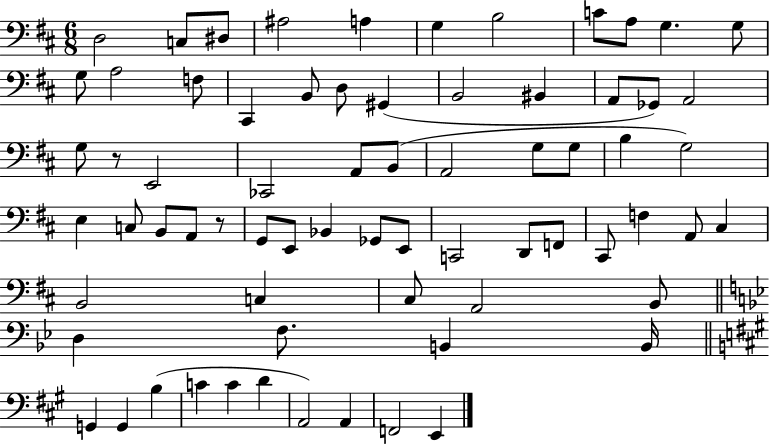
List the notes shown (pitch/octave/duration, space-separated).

D3/h C3/e D#3/e A#3/h A3/q G3/q B3/h C4/e A3/e G3/q. G3/e G3/e A3/h F3/e C#2/q B2/e D3/e G#2/q B2/h B#2/q A2/e Gb2/e A2/h G3/e R/e E2/h Cb2/h A2/e B2/e A2/h G3/e G3/e B3/q G3/h E3/q C3/e B2/e A2/e R/e G2/e E2/e Bb2/q Gb2/e E2/e C2/h D2/e F2/e C#2/e F3/q A2/e C#3/q B2/h C3/q C#3/e A2/h B2/e D3/q F3/e. B2/q B2/s G2/q G2/q B3/q C4/q C4/q D4/q A2/h A2/q F2/h E2/q